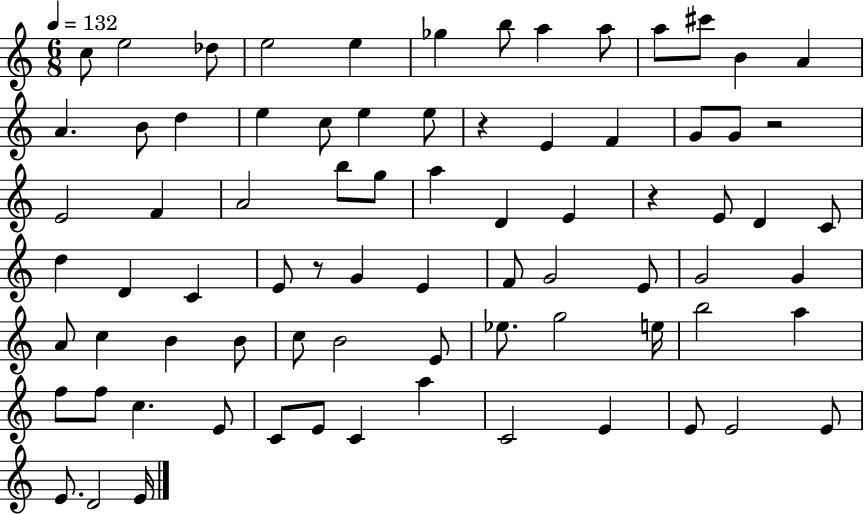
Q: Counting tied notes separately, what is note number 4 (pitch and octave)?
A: E5